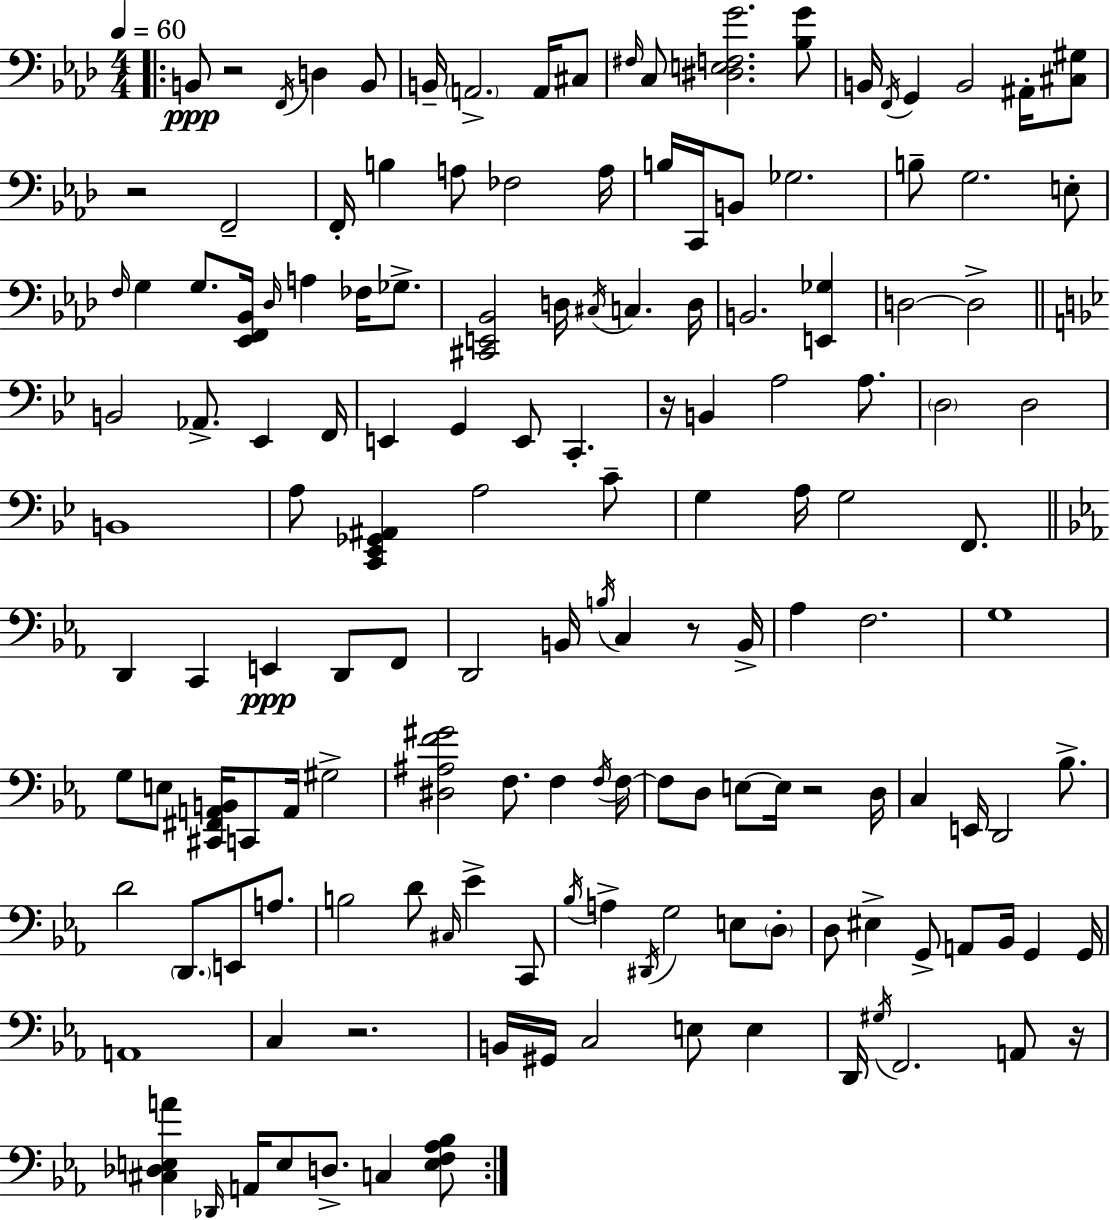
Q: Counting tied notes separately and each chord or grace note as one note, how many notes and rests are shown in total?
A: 150